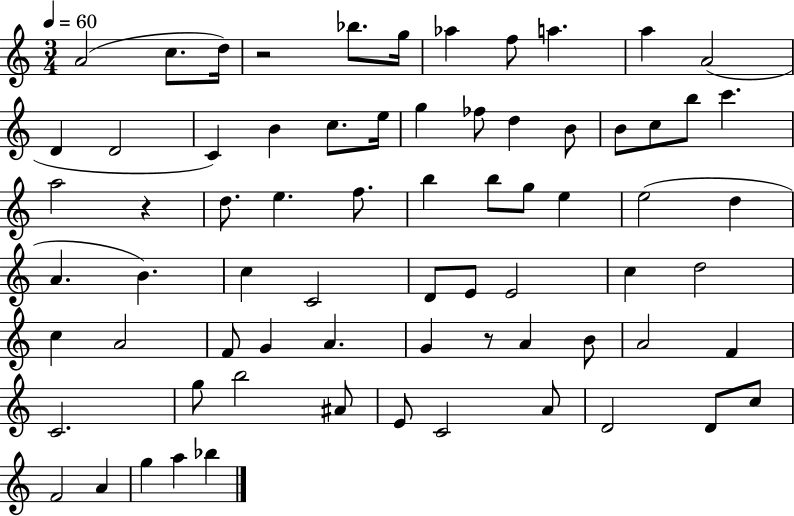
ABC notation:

X:1
T:
M:3/4
L:1/8
Q:1/4=60
K:C
(A4 c3/2 d/2) | z4 _b3/2 g/2 | _a2 f =a3 | a2 (A4 |
D2 D4 | C2) B2 c3/2 e/2 | g2 _f d2 B | B c b c'3 |
a4 z2 | d3/2 e3 f3/2 | b2 b g e2 | (e4 d2 |
A3 B3) | c2 C4 | D E E4 | c2 d4 |
c2 A4 | F G2 A3 | G2 z A2 B | A4 F2 |
C6 | g b4 ^A | E C4 A | D4 D c |
F4 A2 | g2 a2 _b2 |]